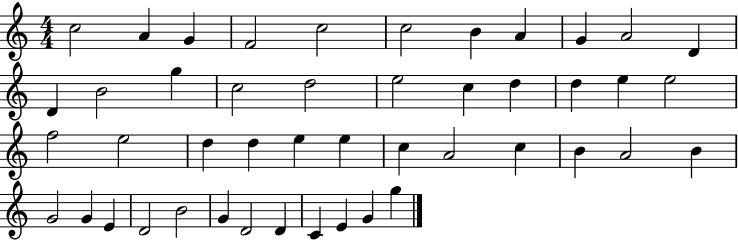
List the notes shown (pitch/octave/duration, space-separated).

C5/h A4/q G4/q F4/h C5/h C5/h B4/q A4/q G4/q A4/h D4/q D4/q B4/h G5/q C5/h D5/h E5/h C5/q D5/q D5/q E5/q E5/h F5/h E5/h D5/q D5/q E5/q E5/q C5/q A4/h C5/q B4/q A4/h B4/q G4/h G4/q E4/q D4/h B4/h G4/q D4/h D4/q C4/q E4/q G4/q G5/q